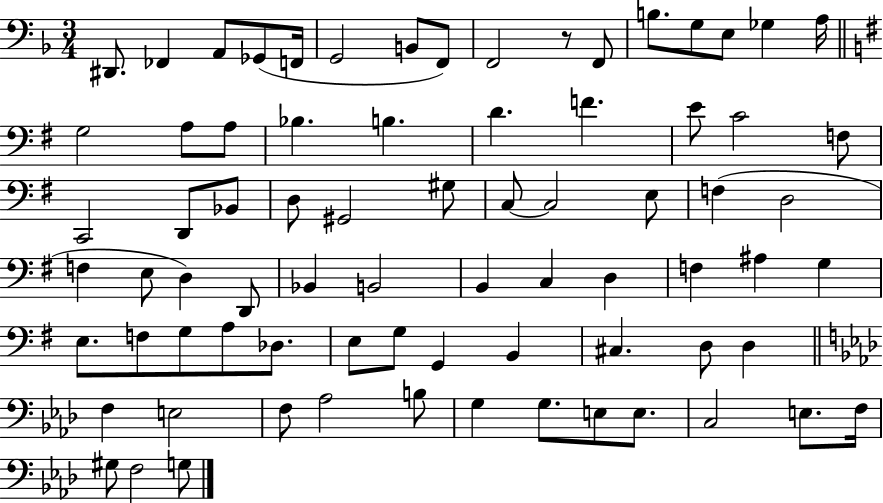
{
  \clef bass
  \numericTimeSignature
  \time 3/4
  \key f \major
  dis,8. fes,4 a,8 ges,8( f,16 | g,2 b,8 f,8) | f,2 r8 f,8 | b8. g8 e8 ges4 a16 | \break \bar "||" \break \key e \minor g2 a8 a8 | bes4. b4. | d'4. f'4. | e'8 c'2 f8 | \break c,2 d,8 bes,8 | d8 gis,2 gis8 | c8~ c2 e8 | f4( d2 | \break f4 e8 d4) d,8 | bes,4 b,2 | b,4 c4 d4 | f4 ais4 g4 | \break e8. f8 g8 a8 des8. | e8 g8 g,4 b,4 | cis4. d8 d4 | \bar "||" \break \key f \minor f4 e2 | f8 aes2 b8 | g4 g8. e8 e8. | c2 e8. f16 | \break gis8 f2 g8 | \bar "|."
}